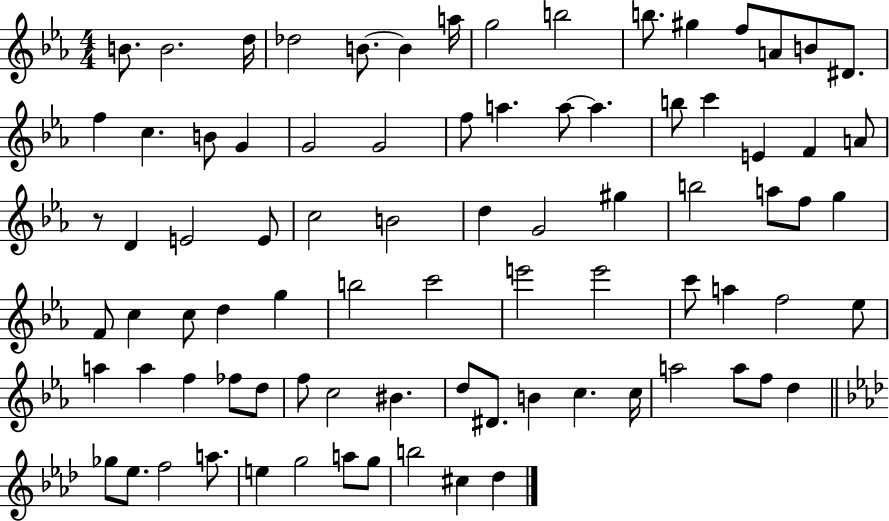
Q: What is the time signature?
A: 4/4